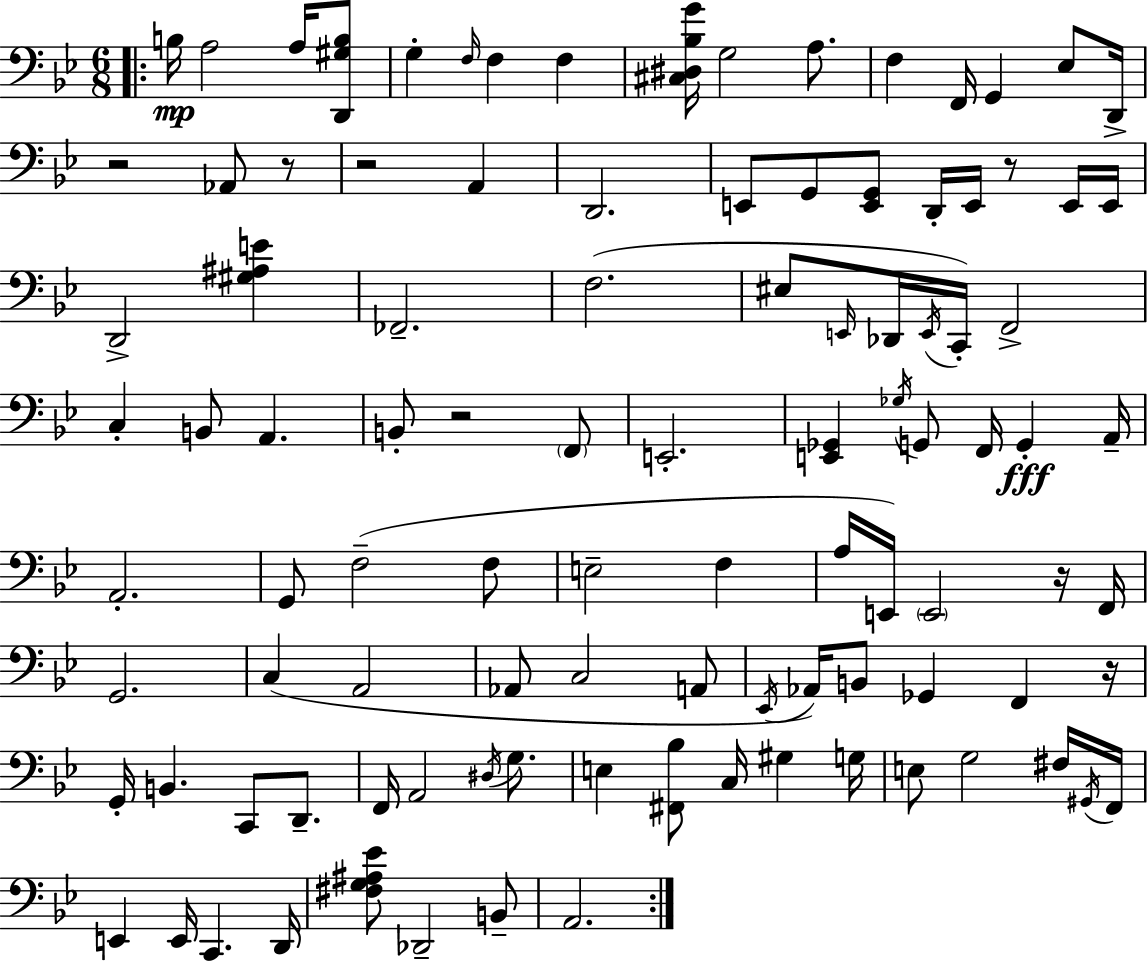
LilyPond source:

{
  \clef bass
  \numericTimeSignature
  \time 6/8
  \key bes \major
  \repeat volta 2 { \bar ".|:" b16\mp a2 a16 <d, gis b>8 | g4-. \grace { f16 } f4 f4 | <cis dis bes g'>16 g2 a8. | f4 f,16 g,4 ees8 d,16-> | \break r2 aes,8 r8 | r2 a,4 | d,2. | e,8 g,8 <e, g,>8 d,16-. e,16 r8 e,16 e,16 | \break d,2-> <gis ais e'>4 | fes,2.-- | f2.( | eis8 \grace { e,16 } des,16 \acciaccatura { e,16 } c,16-.) f,2-> | \break c4-. b,8 a,4. | b,8-. r2 \parenthesize f,8 | e,2.-. | <e, ges,>4 \acciaccatura { ges16 } g,8 f,16 g,4-.\fff a,16-- | \break a,2.-. | g,8 f2--( f8 | e2-- f4 | a16 e,16) \parenthesize e,2 r16 f,16 | \break g,2. | c4( a,2 | aes,8 c2 a,8 | \acciaccatura { ees,16 }) aes,16 b,8 ges,4 f,4 r16 | \break g,16-. b,4. c,8 d,8.-- | f,16 a,2 \acciaccatura { dis16 } g8. | e4 <fis, bes>8 c16 gis4 g16 | e8 g2 fis16 \acciaccatura { gis,16 } f,16 | \break e,4 e,16 c,4. d,16 | <fis g ais ees'>8 des,2-- b,8-- | a,2. | }
}